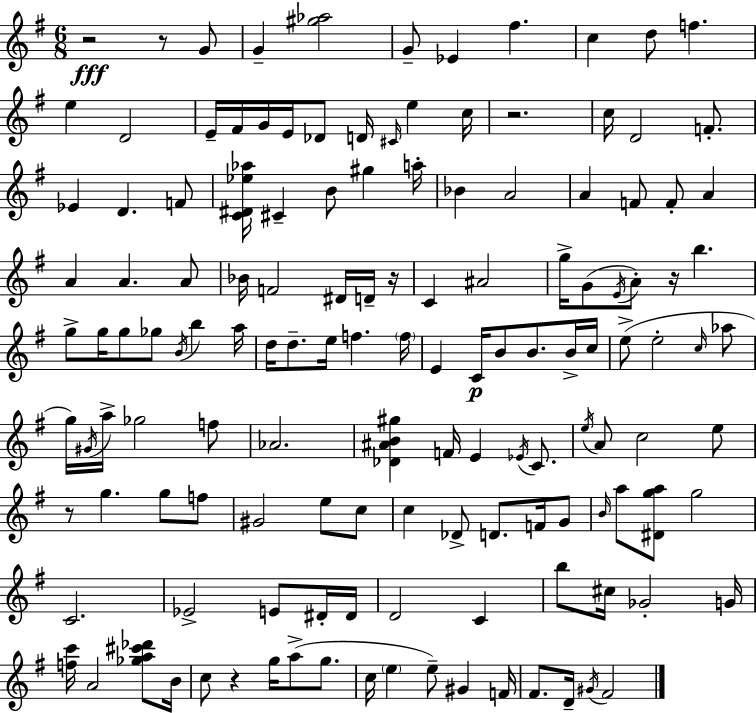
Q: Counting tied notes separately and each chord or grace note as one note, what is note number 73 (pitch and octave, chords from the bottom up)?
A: Ab5